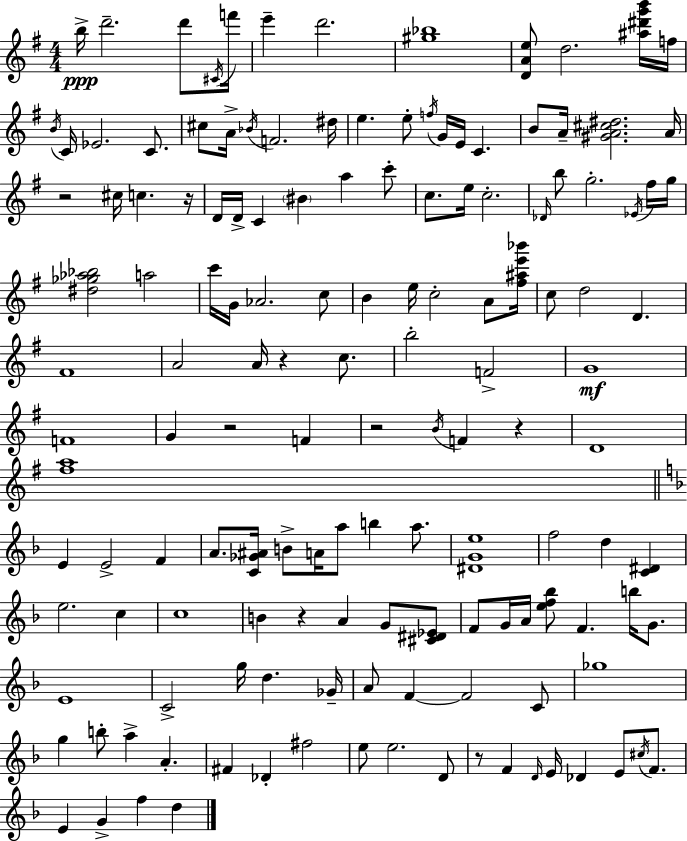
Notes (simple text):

B5/s D6/h. D6/e {C#4/s} F6/s E6/q D6/h. [G#5,Bb5]/w [D4,A4,E5]/e D5/h. [A#5,D#6,G6,B6]/s F5/s {B4/s} C4/s Eb4/h. C4/e. C#5/e A4/s {Bb4/s} F4/h. D#5/s E5/q. E5/e {F5/s} G4/s E4/s C4/q. B4/e A4/s [G#4,A4,C#5,D#5]/h. A4/s R/h C#5/s C5/q. R/s D4/s D4/s C4/q B#4/q A5/q C6/e C5/e. E5/s C5/h. {Db4/s} B5/e G5/h. {Eb4/s} F#5/s G5/s [D#5,Gb5,Ab5,Bb5]/h A5/h C6/s G4/s Ab4/h. C5/e B4/q E5/s C5/h A4/e [F#5,A#5,E6,Bb6]/s C5/e D5/h D4/q. F#4/w A4/h A4/s R/q C5/e. B5/h F4/h G4/w F4/w G4/q R/h F4/q R/h {B4/s} F4/q R/q D4/w [F#5,A5]/w E4/q E4/h F4/q A4/e. [C4,Gb4,A#4]/s B4/e A4/s A5/e B5/q A5/e. [D#4,G4,E5]/w F5/h D5/q [C4,D#4]/q E5/h. C5/q C5/w B4/q R/q A4/q G4/e [C#4,D#4,Eb4]/e F4/e G4/s A4/s [E5,F5,Bb5]/e F4/q. B5/s G4/e. E4/w C4/h G5/s D5/q. Gb4/s A4/e F4/q F4/h C4/e Gb5/w G5/q B5/e A5/q A4/q. F#4/q Db4/q F#5/h E5/e E5/h. D4/e R/e F4/q {D4/s} E4/s Db4/q E4/e {C#5/s} F4/e. E4/q G4/q F5/q D5/q